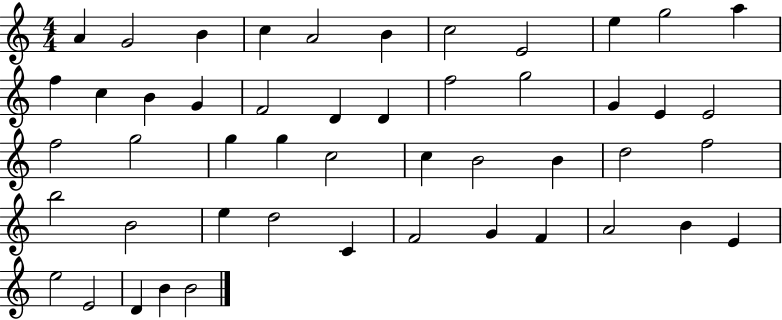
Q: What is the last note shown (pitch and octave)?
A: B4